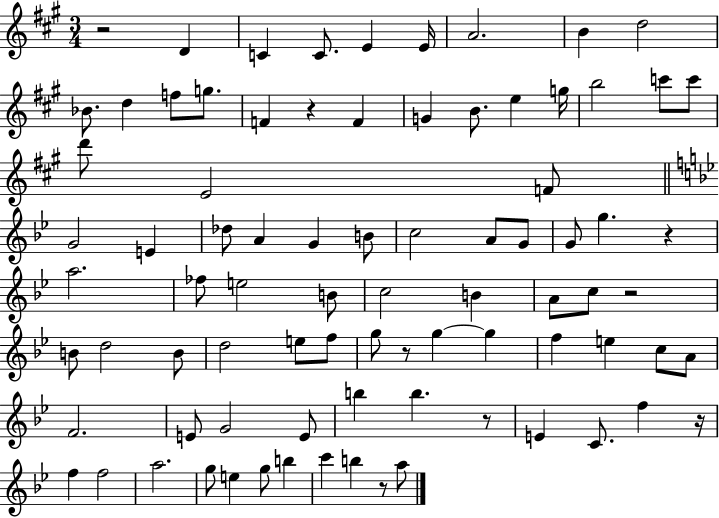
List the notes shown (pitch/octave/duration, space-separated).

R/h D4/q C4/q C4/e. E4/q E4/s A4/h. B4/q D5/h Bb4/e. D5/q F5/e G5/e. F4/q R/q F4/q G4/q B4/e. E5/q G5/s B5/h C6/e C6/e D6/e E4/h F4/e G4/h E4/q Db5/e A4/q G4/q B4/e C5/h A4/e G4/e G4/e G5/q. R/q A5/h. Fb5/e E5/h B4/e C5/h B4/q A4/e C5/e R/h B4/e D5/h B4/e D5/h E5/e F5/e G5/e R/e G5/q G5/q F5/q E5/q C5/e A4/e F4/h. E4/e G4/h E4/e B5/q B5/q. R/e E4/q C4/e. F5/q R/s F5/q F5/h A5/h. G5/e E5/q G5/e B5/q C6/q B5/q R/e A5/e